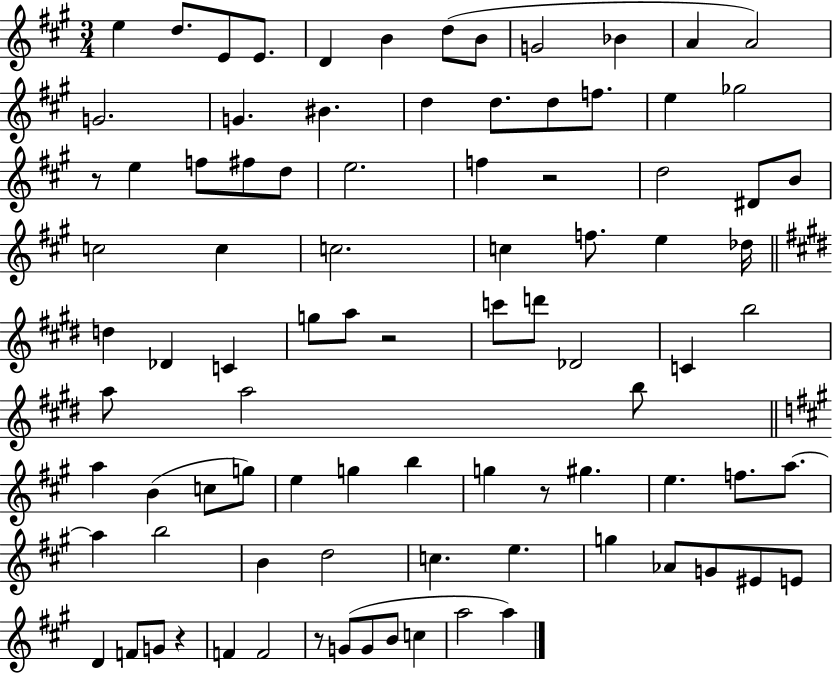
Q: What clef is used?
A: treble